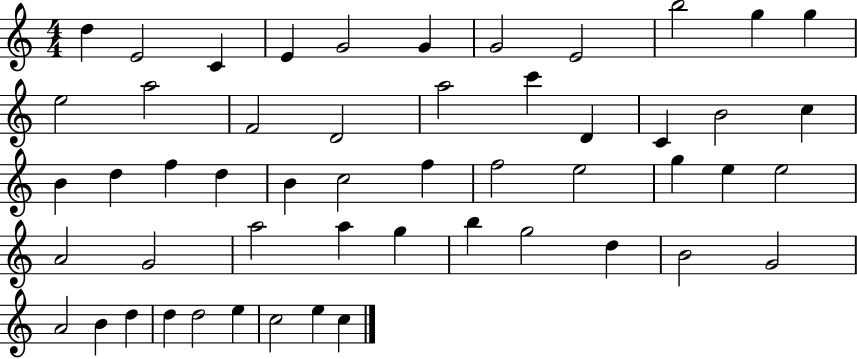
D5/q E4/h C4/q E4/q G4/h G4/q G4/h E4/h B5/h G5/q G5/q E5/h A5/h F4/h D4/h A5/h C6/q D4/q C4/q B4/h C5/q B4/q D5/q F5/q D5/q B4/q C5/h F5/q F5/h E5/h G5/q E5/q E5/h A4/h G4/h A5/h A5/q G5/q B5/q G5/h D5/q B4/h G4/h A4/h B4/q D5/q D5/q D5/h E5/q C5/h E5/q C5/q